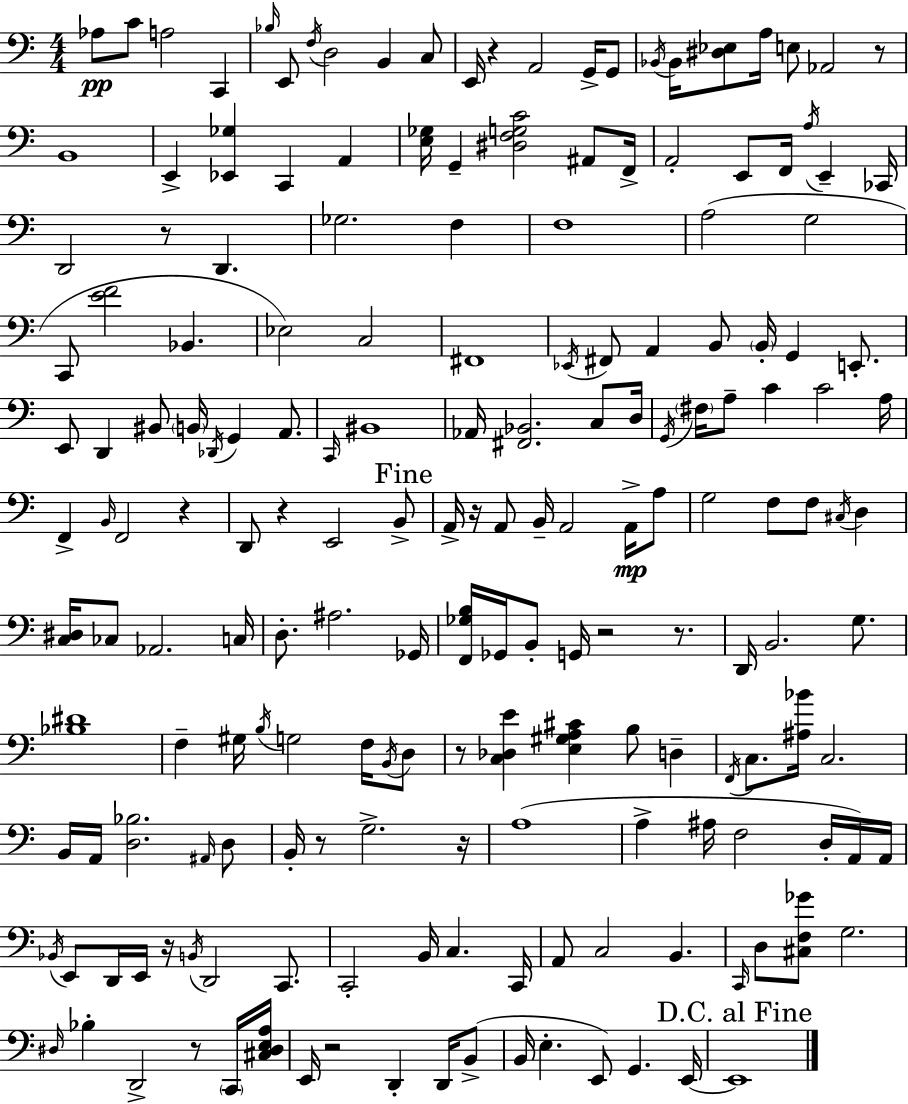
{
  \clef bass
  \numericTimeSignature
  \time 4/4
  \key c \major
  aes8\pp c'8 a2 c,4 | \grace { bes16 } e,8 \acciaccatura { f16 } d2 b,4 c8 | e,16 r4 a,2 g,16-> g,8 | \acciaccatura { bes,16 } bes,16 <dis ees>8 a16 e8 aes,2 r8 | \break b,1 | e,4-> <ees, ges>4 c,4 a,4 | <e ges>16 g,4-- <dis f g c'>2 ais,8 f,16-> | a,2-. e,8 f,16 \acciaccatura { a16 } e,4-- ces,16 | \break d,2 r8 d,4. | ges2. f4 | f1 | a2( g2 | \break c,8 <e' f'>2 bes,4. | ees2) c2 | fis,1 | \acciaccatura { ees,16 } fis,8 a,4 b,8 \parenthesize b,16-. g,4 e,8.-. | \break e,8 d,4 bis,8 \parenthesize b,16 \acciaccatura { des,16 } g,4 a,8. | \grace { c,16 } bis,1 | aes,16 <fis, bes,>2. c8 d16 | \acciaccatura { g,16 } \parenthesize fis16 a8-- c'4 c'2 a16 | \break f,4-> \grace { b,16 } f,2 r4 | d,8 r4 e,2 b,8-> | \once \override Score.RehearsalMark.break-visibility = #begin-of-line-invisible \once \override Score.RehearsalMark.self-alignment-X = #RIGHT \mark "Fine" a,16-> r16 a,8 b,16-- a,2 a,16->\mp a8 | g2 f8 f8 \acciaccatura { cis16 } d4 | \break <c dis>16 ces8 aes,2. c16 | d8.-. ais2. ges,16 | <f, ges b>16 ges,16 b,8-. g,16 r2 r8. | d,16 b,2. g8. | \break <bes dis'>1 | f4-- gis16 \acciaccatura { b16 } g2 f16 \acciaccatura { b,16 } d8 | r8 <c des e'>4 <e gis a cis'>4 b8 d4-- | \acciaccatura { f,16 } c8. <ais bes'>16 c2. | \break b,16 a,16 <d bes>2. \grace { ais,16 } d8 | b,16-. r8 g2.-> r16 | a1( | a4-> ais16 f2 d16-. a,16) a,16 | \break \acciaccatura { bes,16 } e,8 d,16 e,16 r16 \acciaccatura { b,16 } d,2 c,8. | c,2-. b,16 c4. c,16 | a,8 c2 b,4. | \grace { c,16 } d8 <cis f ges'>8 g2. | \break \grace { dis16 } bes4-. d,2-> r8 \parenthesize c,16 <cis dis e a>16 | e,16 r2 d,4-. d,16 b,8->( | b,16 e4.-. e,8) g,4. e,16~ | e,1 | \break \once \override Score.RehearsalMark.break-visibility = #begin-of-line-invisible \once \override Score.RehearsalMark.self-alignment-X = #RIGHT \mark "D.C. al Fine" \bar "|."
}